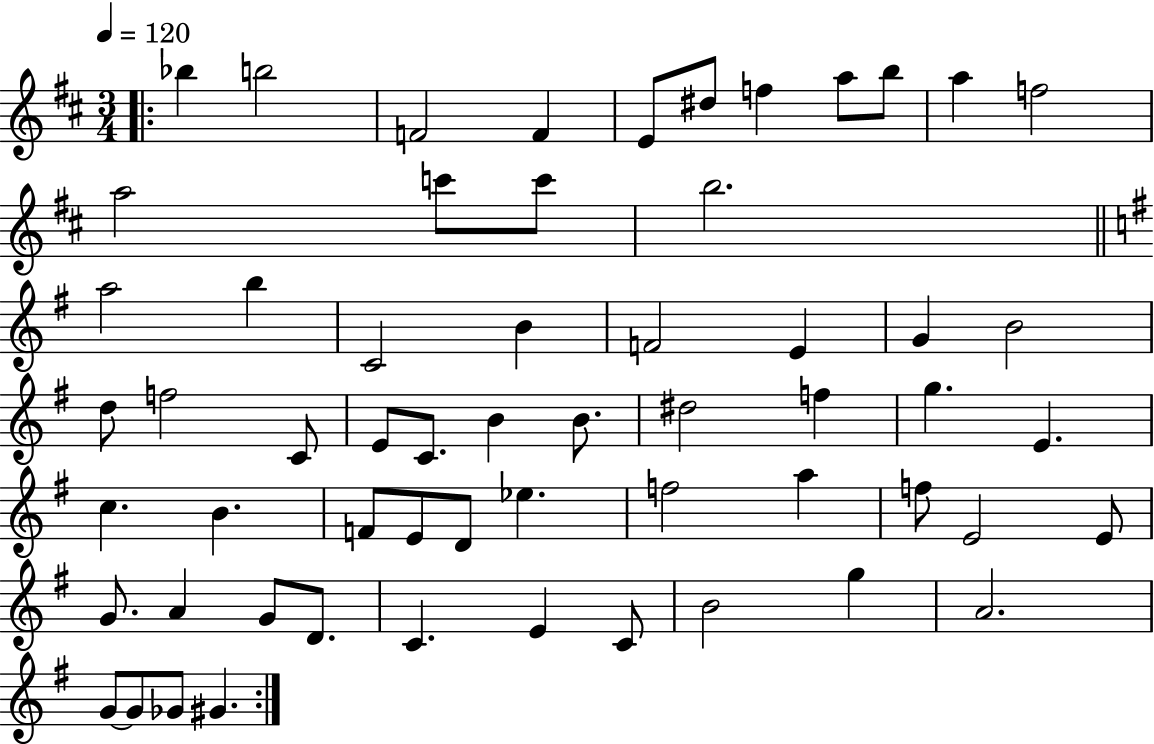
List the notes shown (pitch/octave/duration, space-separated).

Bb5/q B5/h F4/h F4/q E4/e D#5/e F5/q A5/e B5/e A5/q F5/h A5/h C6/e C6/e B5/h. A5/h B5/q C4/h B4/q F4/h E4/q G4/q B4/h D5/e F5/h C4/e E4/e C4/e. B4/q B4/e. D#5/h F5/q G5/q. E4/q. C5/q. B4/q. F4/e E4/e D4/e Eb5/q. F5/h A5/q F5/e E4/h E4/e G4/e. A4/q G4/e D4/e. C4/q. E4/q C4/e B4/h G5/q A4/h. G4/e G4/e Gb4/e G#4/q.